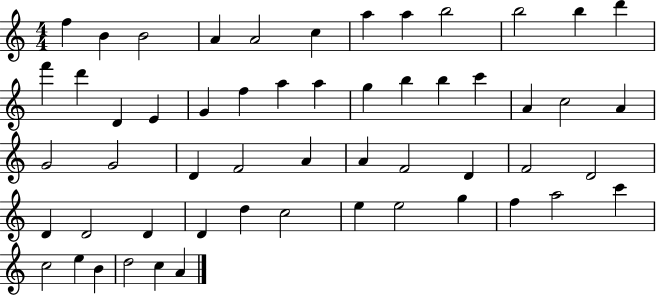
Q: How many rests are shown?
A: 0